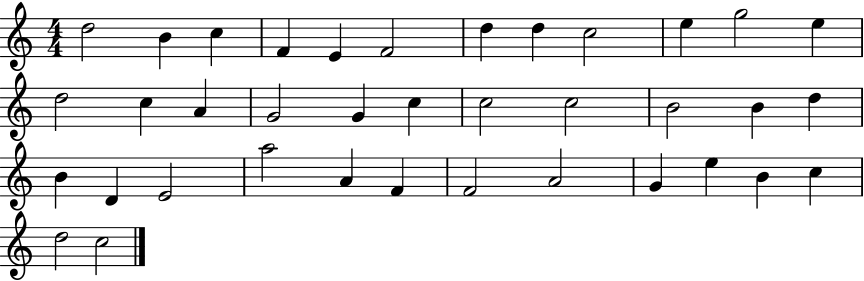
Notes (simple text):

D5/h B4/q C5/q F4/q E4/q F4/h D5/q D5/q C5/h E5/q G5/h E5/q D5/h C5/q A4/q G4/h G4/q C5/q C5/h C5/h B4/h B4/q D5/q B4/q D4/q E4/h A5/h A4/q F4/q F4/h A4/h G4/q E5/q B4/q C5/q D5/h C5/h